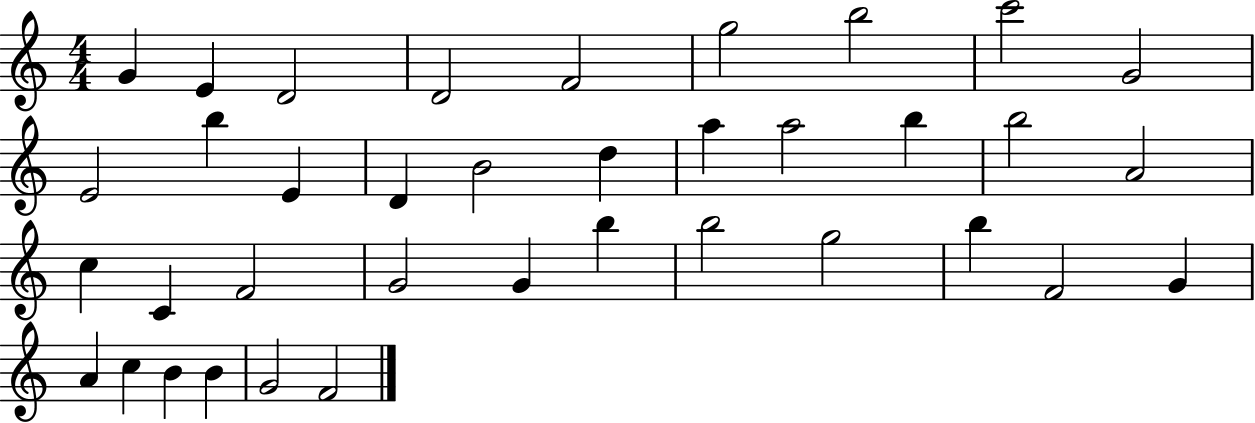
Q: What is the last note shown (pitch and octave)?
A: F4